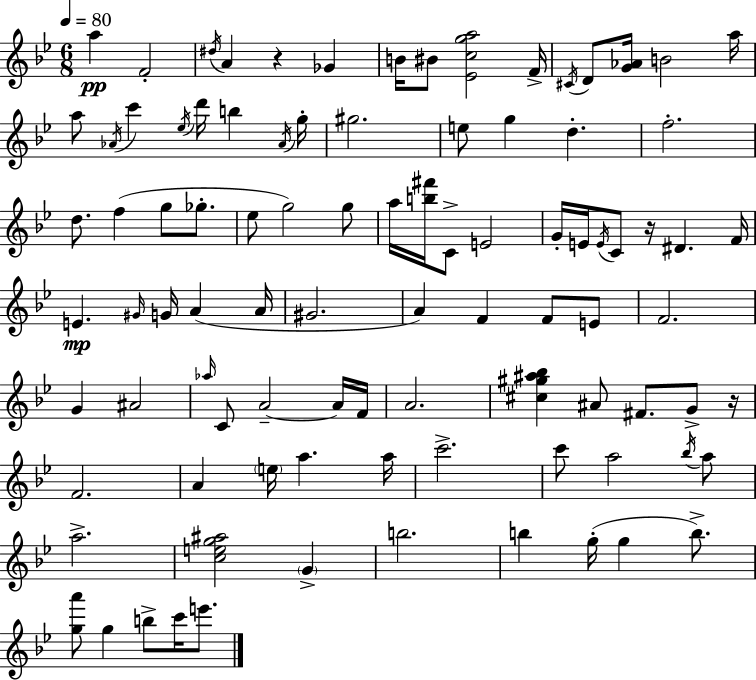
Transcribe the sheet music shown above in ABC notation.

X:1
T:
M:6/8
L:1/8
Q:1/4=80
K:Gm
!pp!a2 .F4 | {/^d/2} A2 z2 _G2 | =B/2 ^B [Ecga]4 !accent!F/2 | {/^C/2} D [G_A]/2 =B4 =a/2 |
a {/_A/2} c'2 {/e/2} d'/2 =b2 {/_A/2} .g/2 | ^g6 | =e g2 .d3 | .f6 |
d3/2 (f2 g ._g3/2 | e g4) g | a/2 [=b^f']/2 !accent!C =E4 | .G/2 =E/2 {/=E/2} C z/2 ^D3 F/2 |
!mp!=E3 {^G/2} =G/2 (A2 A/2 | ^G6 | A2) F2 F =E | F6 |
G2 ^A4 | {_a/2} C !tenuto!=A4- =A/2 F/2 | A6 | [^c^g^ab]2 ^A ^F3/2 !accent!=G z/2 |
F6 | A2 =e/2 a3 a/2 | !accent!c'6 | c' a4 {/b/2} a |
!accent!a6 | [c=eg^a]4 !accent!G2 | =b6 | =b2 (.g/2 g2 !accent!=b3/2) |
[ga'] g2 !accent!=b c'/2 =e'3/2 |]